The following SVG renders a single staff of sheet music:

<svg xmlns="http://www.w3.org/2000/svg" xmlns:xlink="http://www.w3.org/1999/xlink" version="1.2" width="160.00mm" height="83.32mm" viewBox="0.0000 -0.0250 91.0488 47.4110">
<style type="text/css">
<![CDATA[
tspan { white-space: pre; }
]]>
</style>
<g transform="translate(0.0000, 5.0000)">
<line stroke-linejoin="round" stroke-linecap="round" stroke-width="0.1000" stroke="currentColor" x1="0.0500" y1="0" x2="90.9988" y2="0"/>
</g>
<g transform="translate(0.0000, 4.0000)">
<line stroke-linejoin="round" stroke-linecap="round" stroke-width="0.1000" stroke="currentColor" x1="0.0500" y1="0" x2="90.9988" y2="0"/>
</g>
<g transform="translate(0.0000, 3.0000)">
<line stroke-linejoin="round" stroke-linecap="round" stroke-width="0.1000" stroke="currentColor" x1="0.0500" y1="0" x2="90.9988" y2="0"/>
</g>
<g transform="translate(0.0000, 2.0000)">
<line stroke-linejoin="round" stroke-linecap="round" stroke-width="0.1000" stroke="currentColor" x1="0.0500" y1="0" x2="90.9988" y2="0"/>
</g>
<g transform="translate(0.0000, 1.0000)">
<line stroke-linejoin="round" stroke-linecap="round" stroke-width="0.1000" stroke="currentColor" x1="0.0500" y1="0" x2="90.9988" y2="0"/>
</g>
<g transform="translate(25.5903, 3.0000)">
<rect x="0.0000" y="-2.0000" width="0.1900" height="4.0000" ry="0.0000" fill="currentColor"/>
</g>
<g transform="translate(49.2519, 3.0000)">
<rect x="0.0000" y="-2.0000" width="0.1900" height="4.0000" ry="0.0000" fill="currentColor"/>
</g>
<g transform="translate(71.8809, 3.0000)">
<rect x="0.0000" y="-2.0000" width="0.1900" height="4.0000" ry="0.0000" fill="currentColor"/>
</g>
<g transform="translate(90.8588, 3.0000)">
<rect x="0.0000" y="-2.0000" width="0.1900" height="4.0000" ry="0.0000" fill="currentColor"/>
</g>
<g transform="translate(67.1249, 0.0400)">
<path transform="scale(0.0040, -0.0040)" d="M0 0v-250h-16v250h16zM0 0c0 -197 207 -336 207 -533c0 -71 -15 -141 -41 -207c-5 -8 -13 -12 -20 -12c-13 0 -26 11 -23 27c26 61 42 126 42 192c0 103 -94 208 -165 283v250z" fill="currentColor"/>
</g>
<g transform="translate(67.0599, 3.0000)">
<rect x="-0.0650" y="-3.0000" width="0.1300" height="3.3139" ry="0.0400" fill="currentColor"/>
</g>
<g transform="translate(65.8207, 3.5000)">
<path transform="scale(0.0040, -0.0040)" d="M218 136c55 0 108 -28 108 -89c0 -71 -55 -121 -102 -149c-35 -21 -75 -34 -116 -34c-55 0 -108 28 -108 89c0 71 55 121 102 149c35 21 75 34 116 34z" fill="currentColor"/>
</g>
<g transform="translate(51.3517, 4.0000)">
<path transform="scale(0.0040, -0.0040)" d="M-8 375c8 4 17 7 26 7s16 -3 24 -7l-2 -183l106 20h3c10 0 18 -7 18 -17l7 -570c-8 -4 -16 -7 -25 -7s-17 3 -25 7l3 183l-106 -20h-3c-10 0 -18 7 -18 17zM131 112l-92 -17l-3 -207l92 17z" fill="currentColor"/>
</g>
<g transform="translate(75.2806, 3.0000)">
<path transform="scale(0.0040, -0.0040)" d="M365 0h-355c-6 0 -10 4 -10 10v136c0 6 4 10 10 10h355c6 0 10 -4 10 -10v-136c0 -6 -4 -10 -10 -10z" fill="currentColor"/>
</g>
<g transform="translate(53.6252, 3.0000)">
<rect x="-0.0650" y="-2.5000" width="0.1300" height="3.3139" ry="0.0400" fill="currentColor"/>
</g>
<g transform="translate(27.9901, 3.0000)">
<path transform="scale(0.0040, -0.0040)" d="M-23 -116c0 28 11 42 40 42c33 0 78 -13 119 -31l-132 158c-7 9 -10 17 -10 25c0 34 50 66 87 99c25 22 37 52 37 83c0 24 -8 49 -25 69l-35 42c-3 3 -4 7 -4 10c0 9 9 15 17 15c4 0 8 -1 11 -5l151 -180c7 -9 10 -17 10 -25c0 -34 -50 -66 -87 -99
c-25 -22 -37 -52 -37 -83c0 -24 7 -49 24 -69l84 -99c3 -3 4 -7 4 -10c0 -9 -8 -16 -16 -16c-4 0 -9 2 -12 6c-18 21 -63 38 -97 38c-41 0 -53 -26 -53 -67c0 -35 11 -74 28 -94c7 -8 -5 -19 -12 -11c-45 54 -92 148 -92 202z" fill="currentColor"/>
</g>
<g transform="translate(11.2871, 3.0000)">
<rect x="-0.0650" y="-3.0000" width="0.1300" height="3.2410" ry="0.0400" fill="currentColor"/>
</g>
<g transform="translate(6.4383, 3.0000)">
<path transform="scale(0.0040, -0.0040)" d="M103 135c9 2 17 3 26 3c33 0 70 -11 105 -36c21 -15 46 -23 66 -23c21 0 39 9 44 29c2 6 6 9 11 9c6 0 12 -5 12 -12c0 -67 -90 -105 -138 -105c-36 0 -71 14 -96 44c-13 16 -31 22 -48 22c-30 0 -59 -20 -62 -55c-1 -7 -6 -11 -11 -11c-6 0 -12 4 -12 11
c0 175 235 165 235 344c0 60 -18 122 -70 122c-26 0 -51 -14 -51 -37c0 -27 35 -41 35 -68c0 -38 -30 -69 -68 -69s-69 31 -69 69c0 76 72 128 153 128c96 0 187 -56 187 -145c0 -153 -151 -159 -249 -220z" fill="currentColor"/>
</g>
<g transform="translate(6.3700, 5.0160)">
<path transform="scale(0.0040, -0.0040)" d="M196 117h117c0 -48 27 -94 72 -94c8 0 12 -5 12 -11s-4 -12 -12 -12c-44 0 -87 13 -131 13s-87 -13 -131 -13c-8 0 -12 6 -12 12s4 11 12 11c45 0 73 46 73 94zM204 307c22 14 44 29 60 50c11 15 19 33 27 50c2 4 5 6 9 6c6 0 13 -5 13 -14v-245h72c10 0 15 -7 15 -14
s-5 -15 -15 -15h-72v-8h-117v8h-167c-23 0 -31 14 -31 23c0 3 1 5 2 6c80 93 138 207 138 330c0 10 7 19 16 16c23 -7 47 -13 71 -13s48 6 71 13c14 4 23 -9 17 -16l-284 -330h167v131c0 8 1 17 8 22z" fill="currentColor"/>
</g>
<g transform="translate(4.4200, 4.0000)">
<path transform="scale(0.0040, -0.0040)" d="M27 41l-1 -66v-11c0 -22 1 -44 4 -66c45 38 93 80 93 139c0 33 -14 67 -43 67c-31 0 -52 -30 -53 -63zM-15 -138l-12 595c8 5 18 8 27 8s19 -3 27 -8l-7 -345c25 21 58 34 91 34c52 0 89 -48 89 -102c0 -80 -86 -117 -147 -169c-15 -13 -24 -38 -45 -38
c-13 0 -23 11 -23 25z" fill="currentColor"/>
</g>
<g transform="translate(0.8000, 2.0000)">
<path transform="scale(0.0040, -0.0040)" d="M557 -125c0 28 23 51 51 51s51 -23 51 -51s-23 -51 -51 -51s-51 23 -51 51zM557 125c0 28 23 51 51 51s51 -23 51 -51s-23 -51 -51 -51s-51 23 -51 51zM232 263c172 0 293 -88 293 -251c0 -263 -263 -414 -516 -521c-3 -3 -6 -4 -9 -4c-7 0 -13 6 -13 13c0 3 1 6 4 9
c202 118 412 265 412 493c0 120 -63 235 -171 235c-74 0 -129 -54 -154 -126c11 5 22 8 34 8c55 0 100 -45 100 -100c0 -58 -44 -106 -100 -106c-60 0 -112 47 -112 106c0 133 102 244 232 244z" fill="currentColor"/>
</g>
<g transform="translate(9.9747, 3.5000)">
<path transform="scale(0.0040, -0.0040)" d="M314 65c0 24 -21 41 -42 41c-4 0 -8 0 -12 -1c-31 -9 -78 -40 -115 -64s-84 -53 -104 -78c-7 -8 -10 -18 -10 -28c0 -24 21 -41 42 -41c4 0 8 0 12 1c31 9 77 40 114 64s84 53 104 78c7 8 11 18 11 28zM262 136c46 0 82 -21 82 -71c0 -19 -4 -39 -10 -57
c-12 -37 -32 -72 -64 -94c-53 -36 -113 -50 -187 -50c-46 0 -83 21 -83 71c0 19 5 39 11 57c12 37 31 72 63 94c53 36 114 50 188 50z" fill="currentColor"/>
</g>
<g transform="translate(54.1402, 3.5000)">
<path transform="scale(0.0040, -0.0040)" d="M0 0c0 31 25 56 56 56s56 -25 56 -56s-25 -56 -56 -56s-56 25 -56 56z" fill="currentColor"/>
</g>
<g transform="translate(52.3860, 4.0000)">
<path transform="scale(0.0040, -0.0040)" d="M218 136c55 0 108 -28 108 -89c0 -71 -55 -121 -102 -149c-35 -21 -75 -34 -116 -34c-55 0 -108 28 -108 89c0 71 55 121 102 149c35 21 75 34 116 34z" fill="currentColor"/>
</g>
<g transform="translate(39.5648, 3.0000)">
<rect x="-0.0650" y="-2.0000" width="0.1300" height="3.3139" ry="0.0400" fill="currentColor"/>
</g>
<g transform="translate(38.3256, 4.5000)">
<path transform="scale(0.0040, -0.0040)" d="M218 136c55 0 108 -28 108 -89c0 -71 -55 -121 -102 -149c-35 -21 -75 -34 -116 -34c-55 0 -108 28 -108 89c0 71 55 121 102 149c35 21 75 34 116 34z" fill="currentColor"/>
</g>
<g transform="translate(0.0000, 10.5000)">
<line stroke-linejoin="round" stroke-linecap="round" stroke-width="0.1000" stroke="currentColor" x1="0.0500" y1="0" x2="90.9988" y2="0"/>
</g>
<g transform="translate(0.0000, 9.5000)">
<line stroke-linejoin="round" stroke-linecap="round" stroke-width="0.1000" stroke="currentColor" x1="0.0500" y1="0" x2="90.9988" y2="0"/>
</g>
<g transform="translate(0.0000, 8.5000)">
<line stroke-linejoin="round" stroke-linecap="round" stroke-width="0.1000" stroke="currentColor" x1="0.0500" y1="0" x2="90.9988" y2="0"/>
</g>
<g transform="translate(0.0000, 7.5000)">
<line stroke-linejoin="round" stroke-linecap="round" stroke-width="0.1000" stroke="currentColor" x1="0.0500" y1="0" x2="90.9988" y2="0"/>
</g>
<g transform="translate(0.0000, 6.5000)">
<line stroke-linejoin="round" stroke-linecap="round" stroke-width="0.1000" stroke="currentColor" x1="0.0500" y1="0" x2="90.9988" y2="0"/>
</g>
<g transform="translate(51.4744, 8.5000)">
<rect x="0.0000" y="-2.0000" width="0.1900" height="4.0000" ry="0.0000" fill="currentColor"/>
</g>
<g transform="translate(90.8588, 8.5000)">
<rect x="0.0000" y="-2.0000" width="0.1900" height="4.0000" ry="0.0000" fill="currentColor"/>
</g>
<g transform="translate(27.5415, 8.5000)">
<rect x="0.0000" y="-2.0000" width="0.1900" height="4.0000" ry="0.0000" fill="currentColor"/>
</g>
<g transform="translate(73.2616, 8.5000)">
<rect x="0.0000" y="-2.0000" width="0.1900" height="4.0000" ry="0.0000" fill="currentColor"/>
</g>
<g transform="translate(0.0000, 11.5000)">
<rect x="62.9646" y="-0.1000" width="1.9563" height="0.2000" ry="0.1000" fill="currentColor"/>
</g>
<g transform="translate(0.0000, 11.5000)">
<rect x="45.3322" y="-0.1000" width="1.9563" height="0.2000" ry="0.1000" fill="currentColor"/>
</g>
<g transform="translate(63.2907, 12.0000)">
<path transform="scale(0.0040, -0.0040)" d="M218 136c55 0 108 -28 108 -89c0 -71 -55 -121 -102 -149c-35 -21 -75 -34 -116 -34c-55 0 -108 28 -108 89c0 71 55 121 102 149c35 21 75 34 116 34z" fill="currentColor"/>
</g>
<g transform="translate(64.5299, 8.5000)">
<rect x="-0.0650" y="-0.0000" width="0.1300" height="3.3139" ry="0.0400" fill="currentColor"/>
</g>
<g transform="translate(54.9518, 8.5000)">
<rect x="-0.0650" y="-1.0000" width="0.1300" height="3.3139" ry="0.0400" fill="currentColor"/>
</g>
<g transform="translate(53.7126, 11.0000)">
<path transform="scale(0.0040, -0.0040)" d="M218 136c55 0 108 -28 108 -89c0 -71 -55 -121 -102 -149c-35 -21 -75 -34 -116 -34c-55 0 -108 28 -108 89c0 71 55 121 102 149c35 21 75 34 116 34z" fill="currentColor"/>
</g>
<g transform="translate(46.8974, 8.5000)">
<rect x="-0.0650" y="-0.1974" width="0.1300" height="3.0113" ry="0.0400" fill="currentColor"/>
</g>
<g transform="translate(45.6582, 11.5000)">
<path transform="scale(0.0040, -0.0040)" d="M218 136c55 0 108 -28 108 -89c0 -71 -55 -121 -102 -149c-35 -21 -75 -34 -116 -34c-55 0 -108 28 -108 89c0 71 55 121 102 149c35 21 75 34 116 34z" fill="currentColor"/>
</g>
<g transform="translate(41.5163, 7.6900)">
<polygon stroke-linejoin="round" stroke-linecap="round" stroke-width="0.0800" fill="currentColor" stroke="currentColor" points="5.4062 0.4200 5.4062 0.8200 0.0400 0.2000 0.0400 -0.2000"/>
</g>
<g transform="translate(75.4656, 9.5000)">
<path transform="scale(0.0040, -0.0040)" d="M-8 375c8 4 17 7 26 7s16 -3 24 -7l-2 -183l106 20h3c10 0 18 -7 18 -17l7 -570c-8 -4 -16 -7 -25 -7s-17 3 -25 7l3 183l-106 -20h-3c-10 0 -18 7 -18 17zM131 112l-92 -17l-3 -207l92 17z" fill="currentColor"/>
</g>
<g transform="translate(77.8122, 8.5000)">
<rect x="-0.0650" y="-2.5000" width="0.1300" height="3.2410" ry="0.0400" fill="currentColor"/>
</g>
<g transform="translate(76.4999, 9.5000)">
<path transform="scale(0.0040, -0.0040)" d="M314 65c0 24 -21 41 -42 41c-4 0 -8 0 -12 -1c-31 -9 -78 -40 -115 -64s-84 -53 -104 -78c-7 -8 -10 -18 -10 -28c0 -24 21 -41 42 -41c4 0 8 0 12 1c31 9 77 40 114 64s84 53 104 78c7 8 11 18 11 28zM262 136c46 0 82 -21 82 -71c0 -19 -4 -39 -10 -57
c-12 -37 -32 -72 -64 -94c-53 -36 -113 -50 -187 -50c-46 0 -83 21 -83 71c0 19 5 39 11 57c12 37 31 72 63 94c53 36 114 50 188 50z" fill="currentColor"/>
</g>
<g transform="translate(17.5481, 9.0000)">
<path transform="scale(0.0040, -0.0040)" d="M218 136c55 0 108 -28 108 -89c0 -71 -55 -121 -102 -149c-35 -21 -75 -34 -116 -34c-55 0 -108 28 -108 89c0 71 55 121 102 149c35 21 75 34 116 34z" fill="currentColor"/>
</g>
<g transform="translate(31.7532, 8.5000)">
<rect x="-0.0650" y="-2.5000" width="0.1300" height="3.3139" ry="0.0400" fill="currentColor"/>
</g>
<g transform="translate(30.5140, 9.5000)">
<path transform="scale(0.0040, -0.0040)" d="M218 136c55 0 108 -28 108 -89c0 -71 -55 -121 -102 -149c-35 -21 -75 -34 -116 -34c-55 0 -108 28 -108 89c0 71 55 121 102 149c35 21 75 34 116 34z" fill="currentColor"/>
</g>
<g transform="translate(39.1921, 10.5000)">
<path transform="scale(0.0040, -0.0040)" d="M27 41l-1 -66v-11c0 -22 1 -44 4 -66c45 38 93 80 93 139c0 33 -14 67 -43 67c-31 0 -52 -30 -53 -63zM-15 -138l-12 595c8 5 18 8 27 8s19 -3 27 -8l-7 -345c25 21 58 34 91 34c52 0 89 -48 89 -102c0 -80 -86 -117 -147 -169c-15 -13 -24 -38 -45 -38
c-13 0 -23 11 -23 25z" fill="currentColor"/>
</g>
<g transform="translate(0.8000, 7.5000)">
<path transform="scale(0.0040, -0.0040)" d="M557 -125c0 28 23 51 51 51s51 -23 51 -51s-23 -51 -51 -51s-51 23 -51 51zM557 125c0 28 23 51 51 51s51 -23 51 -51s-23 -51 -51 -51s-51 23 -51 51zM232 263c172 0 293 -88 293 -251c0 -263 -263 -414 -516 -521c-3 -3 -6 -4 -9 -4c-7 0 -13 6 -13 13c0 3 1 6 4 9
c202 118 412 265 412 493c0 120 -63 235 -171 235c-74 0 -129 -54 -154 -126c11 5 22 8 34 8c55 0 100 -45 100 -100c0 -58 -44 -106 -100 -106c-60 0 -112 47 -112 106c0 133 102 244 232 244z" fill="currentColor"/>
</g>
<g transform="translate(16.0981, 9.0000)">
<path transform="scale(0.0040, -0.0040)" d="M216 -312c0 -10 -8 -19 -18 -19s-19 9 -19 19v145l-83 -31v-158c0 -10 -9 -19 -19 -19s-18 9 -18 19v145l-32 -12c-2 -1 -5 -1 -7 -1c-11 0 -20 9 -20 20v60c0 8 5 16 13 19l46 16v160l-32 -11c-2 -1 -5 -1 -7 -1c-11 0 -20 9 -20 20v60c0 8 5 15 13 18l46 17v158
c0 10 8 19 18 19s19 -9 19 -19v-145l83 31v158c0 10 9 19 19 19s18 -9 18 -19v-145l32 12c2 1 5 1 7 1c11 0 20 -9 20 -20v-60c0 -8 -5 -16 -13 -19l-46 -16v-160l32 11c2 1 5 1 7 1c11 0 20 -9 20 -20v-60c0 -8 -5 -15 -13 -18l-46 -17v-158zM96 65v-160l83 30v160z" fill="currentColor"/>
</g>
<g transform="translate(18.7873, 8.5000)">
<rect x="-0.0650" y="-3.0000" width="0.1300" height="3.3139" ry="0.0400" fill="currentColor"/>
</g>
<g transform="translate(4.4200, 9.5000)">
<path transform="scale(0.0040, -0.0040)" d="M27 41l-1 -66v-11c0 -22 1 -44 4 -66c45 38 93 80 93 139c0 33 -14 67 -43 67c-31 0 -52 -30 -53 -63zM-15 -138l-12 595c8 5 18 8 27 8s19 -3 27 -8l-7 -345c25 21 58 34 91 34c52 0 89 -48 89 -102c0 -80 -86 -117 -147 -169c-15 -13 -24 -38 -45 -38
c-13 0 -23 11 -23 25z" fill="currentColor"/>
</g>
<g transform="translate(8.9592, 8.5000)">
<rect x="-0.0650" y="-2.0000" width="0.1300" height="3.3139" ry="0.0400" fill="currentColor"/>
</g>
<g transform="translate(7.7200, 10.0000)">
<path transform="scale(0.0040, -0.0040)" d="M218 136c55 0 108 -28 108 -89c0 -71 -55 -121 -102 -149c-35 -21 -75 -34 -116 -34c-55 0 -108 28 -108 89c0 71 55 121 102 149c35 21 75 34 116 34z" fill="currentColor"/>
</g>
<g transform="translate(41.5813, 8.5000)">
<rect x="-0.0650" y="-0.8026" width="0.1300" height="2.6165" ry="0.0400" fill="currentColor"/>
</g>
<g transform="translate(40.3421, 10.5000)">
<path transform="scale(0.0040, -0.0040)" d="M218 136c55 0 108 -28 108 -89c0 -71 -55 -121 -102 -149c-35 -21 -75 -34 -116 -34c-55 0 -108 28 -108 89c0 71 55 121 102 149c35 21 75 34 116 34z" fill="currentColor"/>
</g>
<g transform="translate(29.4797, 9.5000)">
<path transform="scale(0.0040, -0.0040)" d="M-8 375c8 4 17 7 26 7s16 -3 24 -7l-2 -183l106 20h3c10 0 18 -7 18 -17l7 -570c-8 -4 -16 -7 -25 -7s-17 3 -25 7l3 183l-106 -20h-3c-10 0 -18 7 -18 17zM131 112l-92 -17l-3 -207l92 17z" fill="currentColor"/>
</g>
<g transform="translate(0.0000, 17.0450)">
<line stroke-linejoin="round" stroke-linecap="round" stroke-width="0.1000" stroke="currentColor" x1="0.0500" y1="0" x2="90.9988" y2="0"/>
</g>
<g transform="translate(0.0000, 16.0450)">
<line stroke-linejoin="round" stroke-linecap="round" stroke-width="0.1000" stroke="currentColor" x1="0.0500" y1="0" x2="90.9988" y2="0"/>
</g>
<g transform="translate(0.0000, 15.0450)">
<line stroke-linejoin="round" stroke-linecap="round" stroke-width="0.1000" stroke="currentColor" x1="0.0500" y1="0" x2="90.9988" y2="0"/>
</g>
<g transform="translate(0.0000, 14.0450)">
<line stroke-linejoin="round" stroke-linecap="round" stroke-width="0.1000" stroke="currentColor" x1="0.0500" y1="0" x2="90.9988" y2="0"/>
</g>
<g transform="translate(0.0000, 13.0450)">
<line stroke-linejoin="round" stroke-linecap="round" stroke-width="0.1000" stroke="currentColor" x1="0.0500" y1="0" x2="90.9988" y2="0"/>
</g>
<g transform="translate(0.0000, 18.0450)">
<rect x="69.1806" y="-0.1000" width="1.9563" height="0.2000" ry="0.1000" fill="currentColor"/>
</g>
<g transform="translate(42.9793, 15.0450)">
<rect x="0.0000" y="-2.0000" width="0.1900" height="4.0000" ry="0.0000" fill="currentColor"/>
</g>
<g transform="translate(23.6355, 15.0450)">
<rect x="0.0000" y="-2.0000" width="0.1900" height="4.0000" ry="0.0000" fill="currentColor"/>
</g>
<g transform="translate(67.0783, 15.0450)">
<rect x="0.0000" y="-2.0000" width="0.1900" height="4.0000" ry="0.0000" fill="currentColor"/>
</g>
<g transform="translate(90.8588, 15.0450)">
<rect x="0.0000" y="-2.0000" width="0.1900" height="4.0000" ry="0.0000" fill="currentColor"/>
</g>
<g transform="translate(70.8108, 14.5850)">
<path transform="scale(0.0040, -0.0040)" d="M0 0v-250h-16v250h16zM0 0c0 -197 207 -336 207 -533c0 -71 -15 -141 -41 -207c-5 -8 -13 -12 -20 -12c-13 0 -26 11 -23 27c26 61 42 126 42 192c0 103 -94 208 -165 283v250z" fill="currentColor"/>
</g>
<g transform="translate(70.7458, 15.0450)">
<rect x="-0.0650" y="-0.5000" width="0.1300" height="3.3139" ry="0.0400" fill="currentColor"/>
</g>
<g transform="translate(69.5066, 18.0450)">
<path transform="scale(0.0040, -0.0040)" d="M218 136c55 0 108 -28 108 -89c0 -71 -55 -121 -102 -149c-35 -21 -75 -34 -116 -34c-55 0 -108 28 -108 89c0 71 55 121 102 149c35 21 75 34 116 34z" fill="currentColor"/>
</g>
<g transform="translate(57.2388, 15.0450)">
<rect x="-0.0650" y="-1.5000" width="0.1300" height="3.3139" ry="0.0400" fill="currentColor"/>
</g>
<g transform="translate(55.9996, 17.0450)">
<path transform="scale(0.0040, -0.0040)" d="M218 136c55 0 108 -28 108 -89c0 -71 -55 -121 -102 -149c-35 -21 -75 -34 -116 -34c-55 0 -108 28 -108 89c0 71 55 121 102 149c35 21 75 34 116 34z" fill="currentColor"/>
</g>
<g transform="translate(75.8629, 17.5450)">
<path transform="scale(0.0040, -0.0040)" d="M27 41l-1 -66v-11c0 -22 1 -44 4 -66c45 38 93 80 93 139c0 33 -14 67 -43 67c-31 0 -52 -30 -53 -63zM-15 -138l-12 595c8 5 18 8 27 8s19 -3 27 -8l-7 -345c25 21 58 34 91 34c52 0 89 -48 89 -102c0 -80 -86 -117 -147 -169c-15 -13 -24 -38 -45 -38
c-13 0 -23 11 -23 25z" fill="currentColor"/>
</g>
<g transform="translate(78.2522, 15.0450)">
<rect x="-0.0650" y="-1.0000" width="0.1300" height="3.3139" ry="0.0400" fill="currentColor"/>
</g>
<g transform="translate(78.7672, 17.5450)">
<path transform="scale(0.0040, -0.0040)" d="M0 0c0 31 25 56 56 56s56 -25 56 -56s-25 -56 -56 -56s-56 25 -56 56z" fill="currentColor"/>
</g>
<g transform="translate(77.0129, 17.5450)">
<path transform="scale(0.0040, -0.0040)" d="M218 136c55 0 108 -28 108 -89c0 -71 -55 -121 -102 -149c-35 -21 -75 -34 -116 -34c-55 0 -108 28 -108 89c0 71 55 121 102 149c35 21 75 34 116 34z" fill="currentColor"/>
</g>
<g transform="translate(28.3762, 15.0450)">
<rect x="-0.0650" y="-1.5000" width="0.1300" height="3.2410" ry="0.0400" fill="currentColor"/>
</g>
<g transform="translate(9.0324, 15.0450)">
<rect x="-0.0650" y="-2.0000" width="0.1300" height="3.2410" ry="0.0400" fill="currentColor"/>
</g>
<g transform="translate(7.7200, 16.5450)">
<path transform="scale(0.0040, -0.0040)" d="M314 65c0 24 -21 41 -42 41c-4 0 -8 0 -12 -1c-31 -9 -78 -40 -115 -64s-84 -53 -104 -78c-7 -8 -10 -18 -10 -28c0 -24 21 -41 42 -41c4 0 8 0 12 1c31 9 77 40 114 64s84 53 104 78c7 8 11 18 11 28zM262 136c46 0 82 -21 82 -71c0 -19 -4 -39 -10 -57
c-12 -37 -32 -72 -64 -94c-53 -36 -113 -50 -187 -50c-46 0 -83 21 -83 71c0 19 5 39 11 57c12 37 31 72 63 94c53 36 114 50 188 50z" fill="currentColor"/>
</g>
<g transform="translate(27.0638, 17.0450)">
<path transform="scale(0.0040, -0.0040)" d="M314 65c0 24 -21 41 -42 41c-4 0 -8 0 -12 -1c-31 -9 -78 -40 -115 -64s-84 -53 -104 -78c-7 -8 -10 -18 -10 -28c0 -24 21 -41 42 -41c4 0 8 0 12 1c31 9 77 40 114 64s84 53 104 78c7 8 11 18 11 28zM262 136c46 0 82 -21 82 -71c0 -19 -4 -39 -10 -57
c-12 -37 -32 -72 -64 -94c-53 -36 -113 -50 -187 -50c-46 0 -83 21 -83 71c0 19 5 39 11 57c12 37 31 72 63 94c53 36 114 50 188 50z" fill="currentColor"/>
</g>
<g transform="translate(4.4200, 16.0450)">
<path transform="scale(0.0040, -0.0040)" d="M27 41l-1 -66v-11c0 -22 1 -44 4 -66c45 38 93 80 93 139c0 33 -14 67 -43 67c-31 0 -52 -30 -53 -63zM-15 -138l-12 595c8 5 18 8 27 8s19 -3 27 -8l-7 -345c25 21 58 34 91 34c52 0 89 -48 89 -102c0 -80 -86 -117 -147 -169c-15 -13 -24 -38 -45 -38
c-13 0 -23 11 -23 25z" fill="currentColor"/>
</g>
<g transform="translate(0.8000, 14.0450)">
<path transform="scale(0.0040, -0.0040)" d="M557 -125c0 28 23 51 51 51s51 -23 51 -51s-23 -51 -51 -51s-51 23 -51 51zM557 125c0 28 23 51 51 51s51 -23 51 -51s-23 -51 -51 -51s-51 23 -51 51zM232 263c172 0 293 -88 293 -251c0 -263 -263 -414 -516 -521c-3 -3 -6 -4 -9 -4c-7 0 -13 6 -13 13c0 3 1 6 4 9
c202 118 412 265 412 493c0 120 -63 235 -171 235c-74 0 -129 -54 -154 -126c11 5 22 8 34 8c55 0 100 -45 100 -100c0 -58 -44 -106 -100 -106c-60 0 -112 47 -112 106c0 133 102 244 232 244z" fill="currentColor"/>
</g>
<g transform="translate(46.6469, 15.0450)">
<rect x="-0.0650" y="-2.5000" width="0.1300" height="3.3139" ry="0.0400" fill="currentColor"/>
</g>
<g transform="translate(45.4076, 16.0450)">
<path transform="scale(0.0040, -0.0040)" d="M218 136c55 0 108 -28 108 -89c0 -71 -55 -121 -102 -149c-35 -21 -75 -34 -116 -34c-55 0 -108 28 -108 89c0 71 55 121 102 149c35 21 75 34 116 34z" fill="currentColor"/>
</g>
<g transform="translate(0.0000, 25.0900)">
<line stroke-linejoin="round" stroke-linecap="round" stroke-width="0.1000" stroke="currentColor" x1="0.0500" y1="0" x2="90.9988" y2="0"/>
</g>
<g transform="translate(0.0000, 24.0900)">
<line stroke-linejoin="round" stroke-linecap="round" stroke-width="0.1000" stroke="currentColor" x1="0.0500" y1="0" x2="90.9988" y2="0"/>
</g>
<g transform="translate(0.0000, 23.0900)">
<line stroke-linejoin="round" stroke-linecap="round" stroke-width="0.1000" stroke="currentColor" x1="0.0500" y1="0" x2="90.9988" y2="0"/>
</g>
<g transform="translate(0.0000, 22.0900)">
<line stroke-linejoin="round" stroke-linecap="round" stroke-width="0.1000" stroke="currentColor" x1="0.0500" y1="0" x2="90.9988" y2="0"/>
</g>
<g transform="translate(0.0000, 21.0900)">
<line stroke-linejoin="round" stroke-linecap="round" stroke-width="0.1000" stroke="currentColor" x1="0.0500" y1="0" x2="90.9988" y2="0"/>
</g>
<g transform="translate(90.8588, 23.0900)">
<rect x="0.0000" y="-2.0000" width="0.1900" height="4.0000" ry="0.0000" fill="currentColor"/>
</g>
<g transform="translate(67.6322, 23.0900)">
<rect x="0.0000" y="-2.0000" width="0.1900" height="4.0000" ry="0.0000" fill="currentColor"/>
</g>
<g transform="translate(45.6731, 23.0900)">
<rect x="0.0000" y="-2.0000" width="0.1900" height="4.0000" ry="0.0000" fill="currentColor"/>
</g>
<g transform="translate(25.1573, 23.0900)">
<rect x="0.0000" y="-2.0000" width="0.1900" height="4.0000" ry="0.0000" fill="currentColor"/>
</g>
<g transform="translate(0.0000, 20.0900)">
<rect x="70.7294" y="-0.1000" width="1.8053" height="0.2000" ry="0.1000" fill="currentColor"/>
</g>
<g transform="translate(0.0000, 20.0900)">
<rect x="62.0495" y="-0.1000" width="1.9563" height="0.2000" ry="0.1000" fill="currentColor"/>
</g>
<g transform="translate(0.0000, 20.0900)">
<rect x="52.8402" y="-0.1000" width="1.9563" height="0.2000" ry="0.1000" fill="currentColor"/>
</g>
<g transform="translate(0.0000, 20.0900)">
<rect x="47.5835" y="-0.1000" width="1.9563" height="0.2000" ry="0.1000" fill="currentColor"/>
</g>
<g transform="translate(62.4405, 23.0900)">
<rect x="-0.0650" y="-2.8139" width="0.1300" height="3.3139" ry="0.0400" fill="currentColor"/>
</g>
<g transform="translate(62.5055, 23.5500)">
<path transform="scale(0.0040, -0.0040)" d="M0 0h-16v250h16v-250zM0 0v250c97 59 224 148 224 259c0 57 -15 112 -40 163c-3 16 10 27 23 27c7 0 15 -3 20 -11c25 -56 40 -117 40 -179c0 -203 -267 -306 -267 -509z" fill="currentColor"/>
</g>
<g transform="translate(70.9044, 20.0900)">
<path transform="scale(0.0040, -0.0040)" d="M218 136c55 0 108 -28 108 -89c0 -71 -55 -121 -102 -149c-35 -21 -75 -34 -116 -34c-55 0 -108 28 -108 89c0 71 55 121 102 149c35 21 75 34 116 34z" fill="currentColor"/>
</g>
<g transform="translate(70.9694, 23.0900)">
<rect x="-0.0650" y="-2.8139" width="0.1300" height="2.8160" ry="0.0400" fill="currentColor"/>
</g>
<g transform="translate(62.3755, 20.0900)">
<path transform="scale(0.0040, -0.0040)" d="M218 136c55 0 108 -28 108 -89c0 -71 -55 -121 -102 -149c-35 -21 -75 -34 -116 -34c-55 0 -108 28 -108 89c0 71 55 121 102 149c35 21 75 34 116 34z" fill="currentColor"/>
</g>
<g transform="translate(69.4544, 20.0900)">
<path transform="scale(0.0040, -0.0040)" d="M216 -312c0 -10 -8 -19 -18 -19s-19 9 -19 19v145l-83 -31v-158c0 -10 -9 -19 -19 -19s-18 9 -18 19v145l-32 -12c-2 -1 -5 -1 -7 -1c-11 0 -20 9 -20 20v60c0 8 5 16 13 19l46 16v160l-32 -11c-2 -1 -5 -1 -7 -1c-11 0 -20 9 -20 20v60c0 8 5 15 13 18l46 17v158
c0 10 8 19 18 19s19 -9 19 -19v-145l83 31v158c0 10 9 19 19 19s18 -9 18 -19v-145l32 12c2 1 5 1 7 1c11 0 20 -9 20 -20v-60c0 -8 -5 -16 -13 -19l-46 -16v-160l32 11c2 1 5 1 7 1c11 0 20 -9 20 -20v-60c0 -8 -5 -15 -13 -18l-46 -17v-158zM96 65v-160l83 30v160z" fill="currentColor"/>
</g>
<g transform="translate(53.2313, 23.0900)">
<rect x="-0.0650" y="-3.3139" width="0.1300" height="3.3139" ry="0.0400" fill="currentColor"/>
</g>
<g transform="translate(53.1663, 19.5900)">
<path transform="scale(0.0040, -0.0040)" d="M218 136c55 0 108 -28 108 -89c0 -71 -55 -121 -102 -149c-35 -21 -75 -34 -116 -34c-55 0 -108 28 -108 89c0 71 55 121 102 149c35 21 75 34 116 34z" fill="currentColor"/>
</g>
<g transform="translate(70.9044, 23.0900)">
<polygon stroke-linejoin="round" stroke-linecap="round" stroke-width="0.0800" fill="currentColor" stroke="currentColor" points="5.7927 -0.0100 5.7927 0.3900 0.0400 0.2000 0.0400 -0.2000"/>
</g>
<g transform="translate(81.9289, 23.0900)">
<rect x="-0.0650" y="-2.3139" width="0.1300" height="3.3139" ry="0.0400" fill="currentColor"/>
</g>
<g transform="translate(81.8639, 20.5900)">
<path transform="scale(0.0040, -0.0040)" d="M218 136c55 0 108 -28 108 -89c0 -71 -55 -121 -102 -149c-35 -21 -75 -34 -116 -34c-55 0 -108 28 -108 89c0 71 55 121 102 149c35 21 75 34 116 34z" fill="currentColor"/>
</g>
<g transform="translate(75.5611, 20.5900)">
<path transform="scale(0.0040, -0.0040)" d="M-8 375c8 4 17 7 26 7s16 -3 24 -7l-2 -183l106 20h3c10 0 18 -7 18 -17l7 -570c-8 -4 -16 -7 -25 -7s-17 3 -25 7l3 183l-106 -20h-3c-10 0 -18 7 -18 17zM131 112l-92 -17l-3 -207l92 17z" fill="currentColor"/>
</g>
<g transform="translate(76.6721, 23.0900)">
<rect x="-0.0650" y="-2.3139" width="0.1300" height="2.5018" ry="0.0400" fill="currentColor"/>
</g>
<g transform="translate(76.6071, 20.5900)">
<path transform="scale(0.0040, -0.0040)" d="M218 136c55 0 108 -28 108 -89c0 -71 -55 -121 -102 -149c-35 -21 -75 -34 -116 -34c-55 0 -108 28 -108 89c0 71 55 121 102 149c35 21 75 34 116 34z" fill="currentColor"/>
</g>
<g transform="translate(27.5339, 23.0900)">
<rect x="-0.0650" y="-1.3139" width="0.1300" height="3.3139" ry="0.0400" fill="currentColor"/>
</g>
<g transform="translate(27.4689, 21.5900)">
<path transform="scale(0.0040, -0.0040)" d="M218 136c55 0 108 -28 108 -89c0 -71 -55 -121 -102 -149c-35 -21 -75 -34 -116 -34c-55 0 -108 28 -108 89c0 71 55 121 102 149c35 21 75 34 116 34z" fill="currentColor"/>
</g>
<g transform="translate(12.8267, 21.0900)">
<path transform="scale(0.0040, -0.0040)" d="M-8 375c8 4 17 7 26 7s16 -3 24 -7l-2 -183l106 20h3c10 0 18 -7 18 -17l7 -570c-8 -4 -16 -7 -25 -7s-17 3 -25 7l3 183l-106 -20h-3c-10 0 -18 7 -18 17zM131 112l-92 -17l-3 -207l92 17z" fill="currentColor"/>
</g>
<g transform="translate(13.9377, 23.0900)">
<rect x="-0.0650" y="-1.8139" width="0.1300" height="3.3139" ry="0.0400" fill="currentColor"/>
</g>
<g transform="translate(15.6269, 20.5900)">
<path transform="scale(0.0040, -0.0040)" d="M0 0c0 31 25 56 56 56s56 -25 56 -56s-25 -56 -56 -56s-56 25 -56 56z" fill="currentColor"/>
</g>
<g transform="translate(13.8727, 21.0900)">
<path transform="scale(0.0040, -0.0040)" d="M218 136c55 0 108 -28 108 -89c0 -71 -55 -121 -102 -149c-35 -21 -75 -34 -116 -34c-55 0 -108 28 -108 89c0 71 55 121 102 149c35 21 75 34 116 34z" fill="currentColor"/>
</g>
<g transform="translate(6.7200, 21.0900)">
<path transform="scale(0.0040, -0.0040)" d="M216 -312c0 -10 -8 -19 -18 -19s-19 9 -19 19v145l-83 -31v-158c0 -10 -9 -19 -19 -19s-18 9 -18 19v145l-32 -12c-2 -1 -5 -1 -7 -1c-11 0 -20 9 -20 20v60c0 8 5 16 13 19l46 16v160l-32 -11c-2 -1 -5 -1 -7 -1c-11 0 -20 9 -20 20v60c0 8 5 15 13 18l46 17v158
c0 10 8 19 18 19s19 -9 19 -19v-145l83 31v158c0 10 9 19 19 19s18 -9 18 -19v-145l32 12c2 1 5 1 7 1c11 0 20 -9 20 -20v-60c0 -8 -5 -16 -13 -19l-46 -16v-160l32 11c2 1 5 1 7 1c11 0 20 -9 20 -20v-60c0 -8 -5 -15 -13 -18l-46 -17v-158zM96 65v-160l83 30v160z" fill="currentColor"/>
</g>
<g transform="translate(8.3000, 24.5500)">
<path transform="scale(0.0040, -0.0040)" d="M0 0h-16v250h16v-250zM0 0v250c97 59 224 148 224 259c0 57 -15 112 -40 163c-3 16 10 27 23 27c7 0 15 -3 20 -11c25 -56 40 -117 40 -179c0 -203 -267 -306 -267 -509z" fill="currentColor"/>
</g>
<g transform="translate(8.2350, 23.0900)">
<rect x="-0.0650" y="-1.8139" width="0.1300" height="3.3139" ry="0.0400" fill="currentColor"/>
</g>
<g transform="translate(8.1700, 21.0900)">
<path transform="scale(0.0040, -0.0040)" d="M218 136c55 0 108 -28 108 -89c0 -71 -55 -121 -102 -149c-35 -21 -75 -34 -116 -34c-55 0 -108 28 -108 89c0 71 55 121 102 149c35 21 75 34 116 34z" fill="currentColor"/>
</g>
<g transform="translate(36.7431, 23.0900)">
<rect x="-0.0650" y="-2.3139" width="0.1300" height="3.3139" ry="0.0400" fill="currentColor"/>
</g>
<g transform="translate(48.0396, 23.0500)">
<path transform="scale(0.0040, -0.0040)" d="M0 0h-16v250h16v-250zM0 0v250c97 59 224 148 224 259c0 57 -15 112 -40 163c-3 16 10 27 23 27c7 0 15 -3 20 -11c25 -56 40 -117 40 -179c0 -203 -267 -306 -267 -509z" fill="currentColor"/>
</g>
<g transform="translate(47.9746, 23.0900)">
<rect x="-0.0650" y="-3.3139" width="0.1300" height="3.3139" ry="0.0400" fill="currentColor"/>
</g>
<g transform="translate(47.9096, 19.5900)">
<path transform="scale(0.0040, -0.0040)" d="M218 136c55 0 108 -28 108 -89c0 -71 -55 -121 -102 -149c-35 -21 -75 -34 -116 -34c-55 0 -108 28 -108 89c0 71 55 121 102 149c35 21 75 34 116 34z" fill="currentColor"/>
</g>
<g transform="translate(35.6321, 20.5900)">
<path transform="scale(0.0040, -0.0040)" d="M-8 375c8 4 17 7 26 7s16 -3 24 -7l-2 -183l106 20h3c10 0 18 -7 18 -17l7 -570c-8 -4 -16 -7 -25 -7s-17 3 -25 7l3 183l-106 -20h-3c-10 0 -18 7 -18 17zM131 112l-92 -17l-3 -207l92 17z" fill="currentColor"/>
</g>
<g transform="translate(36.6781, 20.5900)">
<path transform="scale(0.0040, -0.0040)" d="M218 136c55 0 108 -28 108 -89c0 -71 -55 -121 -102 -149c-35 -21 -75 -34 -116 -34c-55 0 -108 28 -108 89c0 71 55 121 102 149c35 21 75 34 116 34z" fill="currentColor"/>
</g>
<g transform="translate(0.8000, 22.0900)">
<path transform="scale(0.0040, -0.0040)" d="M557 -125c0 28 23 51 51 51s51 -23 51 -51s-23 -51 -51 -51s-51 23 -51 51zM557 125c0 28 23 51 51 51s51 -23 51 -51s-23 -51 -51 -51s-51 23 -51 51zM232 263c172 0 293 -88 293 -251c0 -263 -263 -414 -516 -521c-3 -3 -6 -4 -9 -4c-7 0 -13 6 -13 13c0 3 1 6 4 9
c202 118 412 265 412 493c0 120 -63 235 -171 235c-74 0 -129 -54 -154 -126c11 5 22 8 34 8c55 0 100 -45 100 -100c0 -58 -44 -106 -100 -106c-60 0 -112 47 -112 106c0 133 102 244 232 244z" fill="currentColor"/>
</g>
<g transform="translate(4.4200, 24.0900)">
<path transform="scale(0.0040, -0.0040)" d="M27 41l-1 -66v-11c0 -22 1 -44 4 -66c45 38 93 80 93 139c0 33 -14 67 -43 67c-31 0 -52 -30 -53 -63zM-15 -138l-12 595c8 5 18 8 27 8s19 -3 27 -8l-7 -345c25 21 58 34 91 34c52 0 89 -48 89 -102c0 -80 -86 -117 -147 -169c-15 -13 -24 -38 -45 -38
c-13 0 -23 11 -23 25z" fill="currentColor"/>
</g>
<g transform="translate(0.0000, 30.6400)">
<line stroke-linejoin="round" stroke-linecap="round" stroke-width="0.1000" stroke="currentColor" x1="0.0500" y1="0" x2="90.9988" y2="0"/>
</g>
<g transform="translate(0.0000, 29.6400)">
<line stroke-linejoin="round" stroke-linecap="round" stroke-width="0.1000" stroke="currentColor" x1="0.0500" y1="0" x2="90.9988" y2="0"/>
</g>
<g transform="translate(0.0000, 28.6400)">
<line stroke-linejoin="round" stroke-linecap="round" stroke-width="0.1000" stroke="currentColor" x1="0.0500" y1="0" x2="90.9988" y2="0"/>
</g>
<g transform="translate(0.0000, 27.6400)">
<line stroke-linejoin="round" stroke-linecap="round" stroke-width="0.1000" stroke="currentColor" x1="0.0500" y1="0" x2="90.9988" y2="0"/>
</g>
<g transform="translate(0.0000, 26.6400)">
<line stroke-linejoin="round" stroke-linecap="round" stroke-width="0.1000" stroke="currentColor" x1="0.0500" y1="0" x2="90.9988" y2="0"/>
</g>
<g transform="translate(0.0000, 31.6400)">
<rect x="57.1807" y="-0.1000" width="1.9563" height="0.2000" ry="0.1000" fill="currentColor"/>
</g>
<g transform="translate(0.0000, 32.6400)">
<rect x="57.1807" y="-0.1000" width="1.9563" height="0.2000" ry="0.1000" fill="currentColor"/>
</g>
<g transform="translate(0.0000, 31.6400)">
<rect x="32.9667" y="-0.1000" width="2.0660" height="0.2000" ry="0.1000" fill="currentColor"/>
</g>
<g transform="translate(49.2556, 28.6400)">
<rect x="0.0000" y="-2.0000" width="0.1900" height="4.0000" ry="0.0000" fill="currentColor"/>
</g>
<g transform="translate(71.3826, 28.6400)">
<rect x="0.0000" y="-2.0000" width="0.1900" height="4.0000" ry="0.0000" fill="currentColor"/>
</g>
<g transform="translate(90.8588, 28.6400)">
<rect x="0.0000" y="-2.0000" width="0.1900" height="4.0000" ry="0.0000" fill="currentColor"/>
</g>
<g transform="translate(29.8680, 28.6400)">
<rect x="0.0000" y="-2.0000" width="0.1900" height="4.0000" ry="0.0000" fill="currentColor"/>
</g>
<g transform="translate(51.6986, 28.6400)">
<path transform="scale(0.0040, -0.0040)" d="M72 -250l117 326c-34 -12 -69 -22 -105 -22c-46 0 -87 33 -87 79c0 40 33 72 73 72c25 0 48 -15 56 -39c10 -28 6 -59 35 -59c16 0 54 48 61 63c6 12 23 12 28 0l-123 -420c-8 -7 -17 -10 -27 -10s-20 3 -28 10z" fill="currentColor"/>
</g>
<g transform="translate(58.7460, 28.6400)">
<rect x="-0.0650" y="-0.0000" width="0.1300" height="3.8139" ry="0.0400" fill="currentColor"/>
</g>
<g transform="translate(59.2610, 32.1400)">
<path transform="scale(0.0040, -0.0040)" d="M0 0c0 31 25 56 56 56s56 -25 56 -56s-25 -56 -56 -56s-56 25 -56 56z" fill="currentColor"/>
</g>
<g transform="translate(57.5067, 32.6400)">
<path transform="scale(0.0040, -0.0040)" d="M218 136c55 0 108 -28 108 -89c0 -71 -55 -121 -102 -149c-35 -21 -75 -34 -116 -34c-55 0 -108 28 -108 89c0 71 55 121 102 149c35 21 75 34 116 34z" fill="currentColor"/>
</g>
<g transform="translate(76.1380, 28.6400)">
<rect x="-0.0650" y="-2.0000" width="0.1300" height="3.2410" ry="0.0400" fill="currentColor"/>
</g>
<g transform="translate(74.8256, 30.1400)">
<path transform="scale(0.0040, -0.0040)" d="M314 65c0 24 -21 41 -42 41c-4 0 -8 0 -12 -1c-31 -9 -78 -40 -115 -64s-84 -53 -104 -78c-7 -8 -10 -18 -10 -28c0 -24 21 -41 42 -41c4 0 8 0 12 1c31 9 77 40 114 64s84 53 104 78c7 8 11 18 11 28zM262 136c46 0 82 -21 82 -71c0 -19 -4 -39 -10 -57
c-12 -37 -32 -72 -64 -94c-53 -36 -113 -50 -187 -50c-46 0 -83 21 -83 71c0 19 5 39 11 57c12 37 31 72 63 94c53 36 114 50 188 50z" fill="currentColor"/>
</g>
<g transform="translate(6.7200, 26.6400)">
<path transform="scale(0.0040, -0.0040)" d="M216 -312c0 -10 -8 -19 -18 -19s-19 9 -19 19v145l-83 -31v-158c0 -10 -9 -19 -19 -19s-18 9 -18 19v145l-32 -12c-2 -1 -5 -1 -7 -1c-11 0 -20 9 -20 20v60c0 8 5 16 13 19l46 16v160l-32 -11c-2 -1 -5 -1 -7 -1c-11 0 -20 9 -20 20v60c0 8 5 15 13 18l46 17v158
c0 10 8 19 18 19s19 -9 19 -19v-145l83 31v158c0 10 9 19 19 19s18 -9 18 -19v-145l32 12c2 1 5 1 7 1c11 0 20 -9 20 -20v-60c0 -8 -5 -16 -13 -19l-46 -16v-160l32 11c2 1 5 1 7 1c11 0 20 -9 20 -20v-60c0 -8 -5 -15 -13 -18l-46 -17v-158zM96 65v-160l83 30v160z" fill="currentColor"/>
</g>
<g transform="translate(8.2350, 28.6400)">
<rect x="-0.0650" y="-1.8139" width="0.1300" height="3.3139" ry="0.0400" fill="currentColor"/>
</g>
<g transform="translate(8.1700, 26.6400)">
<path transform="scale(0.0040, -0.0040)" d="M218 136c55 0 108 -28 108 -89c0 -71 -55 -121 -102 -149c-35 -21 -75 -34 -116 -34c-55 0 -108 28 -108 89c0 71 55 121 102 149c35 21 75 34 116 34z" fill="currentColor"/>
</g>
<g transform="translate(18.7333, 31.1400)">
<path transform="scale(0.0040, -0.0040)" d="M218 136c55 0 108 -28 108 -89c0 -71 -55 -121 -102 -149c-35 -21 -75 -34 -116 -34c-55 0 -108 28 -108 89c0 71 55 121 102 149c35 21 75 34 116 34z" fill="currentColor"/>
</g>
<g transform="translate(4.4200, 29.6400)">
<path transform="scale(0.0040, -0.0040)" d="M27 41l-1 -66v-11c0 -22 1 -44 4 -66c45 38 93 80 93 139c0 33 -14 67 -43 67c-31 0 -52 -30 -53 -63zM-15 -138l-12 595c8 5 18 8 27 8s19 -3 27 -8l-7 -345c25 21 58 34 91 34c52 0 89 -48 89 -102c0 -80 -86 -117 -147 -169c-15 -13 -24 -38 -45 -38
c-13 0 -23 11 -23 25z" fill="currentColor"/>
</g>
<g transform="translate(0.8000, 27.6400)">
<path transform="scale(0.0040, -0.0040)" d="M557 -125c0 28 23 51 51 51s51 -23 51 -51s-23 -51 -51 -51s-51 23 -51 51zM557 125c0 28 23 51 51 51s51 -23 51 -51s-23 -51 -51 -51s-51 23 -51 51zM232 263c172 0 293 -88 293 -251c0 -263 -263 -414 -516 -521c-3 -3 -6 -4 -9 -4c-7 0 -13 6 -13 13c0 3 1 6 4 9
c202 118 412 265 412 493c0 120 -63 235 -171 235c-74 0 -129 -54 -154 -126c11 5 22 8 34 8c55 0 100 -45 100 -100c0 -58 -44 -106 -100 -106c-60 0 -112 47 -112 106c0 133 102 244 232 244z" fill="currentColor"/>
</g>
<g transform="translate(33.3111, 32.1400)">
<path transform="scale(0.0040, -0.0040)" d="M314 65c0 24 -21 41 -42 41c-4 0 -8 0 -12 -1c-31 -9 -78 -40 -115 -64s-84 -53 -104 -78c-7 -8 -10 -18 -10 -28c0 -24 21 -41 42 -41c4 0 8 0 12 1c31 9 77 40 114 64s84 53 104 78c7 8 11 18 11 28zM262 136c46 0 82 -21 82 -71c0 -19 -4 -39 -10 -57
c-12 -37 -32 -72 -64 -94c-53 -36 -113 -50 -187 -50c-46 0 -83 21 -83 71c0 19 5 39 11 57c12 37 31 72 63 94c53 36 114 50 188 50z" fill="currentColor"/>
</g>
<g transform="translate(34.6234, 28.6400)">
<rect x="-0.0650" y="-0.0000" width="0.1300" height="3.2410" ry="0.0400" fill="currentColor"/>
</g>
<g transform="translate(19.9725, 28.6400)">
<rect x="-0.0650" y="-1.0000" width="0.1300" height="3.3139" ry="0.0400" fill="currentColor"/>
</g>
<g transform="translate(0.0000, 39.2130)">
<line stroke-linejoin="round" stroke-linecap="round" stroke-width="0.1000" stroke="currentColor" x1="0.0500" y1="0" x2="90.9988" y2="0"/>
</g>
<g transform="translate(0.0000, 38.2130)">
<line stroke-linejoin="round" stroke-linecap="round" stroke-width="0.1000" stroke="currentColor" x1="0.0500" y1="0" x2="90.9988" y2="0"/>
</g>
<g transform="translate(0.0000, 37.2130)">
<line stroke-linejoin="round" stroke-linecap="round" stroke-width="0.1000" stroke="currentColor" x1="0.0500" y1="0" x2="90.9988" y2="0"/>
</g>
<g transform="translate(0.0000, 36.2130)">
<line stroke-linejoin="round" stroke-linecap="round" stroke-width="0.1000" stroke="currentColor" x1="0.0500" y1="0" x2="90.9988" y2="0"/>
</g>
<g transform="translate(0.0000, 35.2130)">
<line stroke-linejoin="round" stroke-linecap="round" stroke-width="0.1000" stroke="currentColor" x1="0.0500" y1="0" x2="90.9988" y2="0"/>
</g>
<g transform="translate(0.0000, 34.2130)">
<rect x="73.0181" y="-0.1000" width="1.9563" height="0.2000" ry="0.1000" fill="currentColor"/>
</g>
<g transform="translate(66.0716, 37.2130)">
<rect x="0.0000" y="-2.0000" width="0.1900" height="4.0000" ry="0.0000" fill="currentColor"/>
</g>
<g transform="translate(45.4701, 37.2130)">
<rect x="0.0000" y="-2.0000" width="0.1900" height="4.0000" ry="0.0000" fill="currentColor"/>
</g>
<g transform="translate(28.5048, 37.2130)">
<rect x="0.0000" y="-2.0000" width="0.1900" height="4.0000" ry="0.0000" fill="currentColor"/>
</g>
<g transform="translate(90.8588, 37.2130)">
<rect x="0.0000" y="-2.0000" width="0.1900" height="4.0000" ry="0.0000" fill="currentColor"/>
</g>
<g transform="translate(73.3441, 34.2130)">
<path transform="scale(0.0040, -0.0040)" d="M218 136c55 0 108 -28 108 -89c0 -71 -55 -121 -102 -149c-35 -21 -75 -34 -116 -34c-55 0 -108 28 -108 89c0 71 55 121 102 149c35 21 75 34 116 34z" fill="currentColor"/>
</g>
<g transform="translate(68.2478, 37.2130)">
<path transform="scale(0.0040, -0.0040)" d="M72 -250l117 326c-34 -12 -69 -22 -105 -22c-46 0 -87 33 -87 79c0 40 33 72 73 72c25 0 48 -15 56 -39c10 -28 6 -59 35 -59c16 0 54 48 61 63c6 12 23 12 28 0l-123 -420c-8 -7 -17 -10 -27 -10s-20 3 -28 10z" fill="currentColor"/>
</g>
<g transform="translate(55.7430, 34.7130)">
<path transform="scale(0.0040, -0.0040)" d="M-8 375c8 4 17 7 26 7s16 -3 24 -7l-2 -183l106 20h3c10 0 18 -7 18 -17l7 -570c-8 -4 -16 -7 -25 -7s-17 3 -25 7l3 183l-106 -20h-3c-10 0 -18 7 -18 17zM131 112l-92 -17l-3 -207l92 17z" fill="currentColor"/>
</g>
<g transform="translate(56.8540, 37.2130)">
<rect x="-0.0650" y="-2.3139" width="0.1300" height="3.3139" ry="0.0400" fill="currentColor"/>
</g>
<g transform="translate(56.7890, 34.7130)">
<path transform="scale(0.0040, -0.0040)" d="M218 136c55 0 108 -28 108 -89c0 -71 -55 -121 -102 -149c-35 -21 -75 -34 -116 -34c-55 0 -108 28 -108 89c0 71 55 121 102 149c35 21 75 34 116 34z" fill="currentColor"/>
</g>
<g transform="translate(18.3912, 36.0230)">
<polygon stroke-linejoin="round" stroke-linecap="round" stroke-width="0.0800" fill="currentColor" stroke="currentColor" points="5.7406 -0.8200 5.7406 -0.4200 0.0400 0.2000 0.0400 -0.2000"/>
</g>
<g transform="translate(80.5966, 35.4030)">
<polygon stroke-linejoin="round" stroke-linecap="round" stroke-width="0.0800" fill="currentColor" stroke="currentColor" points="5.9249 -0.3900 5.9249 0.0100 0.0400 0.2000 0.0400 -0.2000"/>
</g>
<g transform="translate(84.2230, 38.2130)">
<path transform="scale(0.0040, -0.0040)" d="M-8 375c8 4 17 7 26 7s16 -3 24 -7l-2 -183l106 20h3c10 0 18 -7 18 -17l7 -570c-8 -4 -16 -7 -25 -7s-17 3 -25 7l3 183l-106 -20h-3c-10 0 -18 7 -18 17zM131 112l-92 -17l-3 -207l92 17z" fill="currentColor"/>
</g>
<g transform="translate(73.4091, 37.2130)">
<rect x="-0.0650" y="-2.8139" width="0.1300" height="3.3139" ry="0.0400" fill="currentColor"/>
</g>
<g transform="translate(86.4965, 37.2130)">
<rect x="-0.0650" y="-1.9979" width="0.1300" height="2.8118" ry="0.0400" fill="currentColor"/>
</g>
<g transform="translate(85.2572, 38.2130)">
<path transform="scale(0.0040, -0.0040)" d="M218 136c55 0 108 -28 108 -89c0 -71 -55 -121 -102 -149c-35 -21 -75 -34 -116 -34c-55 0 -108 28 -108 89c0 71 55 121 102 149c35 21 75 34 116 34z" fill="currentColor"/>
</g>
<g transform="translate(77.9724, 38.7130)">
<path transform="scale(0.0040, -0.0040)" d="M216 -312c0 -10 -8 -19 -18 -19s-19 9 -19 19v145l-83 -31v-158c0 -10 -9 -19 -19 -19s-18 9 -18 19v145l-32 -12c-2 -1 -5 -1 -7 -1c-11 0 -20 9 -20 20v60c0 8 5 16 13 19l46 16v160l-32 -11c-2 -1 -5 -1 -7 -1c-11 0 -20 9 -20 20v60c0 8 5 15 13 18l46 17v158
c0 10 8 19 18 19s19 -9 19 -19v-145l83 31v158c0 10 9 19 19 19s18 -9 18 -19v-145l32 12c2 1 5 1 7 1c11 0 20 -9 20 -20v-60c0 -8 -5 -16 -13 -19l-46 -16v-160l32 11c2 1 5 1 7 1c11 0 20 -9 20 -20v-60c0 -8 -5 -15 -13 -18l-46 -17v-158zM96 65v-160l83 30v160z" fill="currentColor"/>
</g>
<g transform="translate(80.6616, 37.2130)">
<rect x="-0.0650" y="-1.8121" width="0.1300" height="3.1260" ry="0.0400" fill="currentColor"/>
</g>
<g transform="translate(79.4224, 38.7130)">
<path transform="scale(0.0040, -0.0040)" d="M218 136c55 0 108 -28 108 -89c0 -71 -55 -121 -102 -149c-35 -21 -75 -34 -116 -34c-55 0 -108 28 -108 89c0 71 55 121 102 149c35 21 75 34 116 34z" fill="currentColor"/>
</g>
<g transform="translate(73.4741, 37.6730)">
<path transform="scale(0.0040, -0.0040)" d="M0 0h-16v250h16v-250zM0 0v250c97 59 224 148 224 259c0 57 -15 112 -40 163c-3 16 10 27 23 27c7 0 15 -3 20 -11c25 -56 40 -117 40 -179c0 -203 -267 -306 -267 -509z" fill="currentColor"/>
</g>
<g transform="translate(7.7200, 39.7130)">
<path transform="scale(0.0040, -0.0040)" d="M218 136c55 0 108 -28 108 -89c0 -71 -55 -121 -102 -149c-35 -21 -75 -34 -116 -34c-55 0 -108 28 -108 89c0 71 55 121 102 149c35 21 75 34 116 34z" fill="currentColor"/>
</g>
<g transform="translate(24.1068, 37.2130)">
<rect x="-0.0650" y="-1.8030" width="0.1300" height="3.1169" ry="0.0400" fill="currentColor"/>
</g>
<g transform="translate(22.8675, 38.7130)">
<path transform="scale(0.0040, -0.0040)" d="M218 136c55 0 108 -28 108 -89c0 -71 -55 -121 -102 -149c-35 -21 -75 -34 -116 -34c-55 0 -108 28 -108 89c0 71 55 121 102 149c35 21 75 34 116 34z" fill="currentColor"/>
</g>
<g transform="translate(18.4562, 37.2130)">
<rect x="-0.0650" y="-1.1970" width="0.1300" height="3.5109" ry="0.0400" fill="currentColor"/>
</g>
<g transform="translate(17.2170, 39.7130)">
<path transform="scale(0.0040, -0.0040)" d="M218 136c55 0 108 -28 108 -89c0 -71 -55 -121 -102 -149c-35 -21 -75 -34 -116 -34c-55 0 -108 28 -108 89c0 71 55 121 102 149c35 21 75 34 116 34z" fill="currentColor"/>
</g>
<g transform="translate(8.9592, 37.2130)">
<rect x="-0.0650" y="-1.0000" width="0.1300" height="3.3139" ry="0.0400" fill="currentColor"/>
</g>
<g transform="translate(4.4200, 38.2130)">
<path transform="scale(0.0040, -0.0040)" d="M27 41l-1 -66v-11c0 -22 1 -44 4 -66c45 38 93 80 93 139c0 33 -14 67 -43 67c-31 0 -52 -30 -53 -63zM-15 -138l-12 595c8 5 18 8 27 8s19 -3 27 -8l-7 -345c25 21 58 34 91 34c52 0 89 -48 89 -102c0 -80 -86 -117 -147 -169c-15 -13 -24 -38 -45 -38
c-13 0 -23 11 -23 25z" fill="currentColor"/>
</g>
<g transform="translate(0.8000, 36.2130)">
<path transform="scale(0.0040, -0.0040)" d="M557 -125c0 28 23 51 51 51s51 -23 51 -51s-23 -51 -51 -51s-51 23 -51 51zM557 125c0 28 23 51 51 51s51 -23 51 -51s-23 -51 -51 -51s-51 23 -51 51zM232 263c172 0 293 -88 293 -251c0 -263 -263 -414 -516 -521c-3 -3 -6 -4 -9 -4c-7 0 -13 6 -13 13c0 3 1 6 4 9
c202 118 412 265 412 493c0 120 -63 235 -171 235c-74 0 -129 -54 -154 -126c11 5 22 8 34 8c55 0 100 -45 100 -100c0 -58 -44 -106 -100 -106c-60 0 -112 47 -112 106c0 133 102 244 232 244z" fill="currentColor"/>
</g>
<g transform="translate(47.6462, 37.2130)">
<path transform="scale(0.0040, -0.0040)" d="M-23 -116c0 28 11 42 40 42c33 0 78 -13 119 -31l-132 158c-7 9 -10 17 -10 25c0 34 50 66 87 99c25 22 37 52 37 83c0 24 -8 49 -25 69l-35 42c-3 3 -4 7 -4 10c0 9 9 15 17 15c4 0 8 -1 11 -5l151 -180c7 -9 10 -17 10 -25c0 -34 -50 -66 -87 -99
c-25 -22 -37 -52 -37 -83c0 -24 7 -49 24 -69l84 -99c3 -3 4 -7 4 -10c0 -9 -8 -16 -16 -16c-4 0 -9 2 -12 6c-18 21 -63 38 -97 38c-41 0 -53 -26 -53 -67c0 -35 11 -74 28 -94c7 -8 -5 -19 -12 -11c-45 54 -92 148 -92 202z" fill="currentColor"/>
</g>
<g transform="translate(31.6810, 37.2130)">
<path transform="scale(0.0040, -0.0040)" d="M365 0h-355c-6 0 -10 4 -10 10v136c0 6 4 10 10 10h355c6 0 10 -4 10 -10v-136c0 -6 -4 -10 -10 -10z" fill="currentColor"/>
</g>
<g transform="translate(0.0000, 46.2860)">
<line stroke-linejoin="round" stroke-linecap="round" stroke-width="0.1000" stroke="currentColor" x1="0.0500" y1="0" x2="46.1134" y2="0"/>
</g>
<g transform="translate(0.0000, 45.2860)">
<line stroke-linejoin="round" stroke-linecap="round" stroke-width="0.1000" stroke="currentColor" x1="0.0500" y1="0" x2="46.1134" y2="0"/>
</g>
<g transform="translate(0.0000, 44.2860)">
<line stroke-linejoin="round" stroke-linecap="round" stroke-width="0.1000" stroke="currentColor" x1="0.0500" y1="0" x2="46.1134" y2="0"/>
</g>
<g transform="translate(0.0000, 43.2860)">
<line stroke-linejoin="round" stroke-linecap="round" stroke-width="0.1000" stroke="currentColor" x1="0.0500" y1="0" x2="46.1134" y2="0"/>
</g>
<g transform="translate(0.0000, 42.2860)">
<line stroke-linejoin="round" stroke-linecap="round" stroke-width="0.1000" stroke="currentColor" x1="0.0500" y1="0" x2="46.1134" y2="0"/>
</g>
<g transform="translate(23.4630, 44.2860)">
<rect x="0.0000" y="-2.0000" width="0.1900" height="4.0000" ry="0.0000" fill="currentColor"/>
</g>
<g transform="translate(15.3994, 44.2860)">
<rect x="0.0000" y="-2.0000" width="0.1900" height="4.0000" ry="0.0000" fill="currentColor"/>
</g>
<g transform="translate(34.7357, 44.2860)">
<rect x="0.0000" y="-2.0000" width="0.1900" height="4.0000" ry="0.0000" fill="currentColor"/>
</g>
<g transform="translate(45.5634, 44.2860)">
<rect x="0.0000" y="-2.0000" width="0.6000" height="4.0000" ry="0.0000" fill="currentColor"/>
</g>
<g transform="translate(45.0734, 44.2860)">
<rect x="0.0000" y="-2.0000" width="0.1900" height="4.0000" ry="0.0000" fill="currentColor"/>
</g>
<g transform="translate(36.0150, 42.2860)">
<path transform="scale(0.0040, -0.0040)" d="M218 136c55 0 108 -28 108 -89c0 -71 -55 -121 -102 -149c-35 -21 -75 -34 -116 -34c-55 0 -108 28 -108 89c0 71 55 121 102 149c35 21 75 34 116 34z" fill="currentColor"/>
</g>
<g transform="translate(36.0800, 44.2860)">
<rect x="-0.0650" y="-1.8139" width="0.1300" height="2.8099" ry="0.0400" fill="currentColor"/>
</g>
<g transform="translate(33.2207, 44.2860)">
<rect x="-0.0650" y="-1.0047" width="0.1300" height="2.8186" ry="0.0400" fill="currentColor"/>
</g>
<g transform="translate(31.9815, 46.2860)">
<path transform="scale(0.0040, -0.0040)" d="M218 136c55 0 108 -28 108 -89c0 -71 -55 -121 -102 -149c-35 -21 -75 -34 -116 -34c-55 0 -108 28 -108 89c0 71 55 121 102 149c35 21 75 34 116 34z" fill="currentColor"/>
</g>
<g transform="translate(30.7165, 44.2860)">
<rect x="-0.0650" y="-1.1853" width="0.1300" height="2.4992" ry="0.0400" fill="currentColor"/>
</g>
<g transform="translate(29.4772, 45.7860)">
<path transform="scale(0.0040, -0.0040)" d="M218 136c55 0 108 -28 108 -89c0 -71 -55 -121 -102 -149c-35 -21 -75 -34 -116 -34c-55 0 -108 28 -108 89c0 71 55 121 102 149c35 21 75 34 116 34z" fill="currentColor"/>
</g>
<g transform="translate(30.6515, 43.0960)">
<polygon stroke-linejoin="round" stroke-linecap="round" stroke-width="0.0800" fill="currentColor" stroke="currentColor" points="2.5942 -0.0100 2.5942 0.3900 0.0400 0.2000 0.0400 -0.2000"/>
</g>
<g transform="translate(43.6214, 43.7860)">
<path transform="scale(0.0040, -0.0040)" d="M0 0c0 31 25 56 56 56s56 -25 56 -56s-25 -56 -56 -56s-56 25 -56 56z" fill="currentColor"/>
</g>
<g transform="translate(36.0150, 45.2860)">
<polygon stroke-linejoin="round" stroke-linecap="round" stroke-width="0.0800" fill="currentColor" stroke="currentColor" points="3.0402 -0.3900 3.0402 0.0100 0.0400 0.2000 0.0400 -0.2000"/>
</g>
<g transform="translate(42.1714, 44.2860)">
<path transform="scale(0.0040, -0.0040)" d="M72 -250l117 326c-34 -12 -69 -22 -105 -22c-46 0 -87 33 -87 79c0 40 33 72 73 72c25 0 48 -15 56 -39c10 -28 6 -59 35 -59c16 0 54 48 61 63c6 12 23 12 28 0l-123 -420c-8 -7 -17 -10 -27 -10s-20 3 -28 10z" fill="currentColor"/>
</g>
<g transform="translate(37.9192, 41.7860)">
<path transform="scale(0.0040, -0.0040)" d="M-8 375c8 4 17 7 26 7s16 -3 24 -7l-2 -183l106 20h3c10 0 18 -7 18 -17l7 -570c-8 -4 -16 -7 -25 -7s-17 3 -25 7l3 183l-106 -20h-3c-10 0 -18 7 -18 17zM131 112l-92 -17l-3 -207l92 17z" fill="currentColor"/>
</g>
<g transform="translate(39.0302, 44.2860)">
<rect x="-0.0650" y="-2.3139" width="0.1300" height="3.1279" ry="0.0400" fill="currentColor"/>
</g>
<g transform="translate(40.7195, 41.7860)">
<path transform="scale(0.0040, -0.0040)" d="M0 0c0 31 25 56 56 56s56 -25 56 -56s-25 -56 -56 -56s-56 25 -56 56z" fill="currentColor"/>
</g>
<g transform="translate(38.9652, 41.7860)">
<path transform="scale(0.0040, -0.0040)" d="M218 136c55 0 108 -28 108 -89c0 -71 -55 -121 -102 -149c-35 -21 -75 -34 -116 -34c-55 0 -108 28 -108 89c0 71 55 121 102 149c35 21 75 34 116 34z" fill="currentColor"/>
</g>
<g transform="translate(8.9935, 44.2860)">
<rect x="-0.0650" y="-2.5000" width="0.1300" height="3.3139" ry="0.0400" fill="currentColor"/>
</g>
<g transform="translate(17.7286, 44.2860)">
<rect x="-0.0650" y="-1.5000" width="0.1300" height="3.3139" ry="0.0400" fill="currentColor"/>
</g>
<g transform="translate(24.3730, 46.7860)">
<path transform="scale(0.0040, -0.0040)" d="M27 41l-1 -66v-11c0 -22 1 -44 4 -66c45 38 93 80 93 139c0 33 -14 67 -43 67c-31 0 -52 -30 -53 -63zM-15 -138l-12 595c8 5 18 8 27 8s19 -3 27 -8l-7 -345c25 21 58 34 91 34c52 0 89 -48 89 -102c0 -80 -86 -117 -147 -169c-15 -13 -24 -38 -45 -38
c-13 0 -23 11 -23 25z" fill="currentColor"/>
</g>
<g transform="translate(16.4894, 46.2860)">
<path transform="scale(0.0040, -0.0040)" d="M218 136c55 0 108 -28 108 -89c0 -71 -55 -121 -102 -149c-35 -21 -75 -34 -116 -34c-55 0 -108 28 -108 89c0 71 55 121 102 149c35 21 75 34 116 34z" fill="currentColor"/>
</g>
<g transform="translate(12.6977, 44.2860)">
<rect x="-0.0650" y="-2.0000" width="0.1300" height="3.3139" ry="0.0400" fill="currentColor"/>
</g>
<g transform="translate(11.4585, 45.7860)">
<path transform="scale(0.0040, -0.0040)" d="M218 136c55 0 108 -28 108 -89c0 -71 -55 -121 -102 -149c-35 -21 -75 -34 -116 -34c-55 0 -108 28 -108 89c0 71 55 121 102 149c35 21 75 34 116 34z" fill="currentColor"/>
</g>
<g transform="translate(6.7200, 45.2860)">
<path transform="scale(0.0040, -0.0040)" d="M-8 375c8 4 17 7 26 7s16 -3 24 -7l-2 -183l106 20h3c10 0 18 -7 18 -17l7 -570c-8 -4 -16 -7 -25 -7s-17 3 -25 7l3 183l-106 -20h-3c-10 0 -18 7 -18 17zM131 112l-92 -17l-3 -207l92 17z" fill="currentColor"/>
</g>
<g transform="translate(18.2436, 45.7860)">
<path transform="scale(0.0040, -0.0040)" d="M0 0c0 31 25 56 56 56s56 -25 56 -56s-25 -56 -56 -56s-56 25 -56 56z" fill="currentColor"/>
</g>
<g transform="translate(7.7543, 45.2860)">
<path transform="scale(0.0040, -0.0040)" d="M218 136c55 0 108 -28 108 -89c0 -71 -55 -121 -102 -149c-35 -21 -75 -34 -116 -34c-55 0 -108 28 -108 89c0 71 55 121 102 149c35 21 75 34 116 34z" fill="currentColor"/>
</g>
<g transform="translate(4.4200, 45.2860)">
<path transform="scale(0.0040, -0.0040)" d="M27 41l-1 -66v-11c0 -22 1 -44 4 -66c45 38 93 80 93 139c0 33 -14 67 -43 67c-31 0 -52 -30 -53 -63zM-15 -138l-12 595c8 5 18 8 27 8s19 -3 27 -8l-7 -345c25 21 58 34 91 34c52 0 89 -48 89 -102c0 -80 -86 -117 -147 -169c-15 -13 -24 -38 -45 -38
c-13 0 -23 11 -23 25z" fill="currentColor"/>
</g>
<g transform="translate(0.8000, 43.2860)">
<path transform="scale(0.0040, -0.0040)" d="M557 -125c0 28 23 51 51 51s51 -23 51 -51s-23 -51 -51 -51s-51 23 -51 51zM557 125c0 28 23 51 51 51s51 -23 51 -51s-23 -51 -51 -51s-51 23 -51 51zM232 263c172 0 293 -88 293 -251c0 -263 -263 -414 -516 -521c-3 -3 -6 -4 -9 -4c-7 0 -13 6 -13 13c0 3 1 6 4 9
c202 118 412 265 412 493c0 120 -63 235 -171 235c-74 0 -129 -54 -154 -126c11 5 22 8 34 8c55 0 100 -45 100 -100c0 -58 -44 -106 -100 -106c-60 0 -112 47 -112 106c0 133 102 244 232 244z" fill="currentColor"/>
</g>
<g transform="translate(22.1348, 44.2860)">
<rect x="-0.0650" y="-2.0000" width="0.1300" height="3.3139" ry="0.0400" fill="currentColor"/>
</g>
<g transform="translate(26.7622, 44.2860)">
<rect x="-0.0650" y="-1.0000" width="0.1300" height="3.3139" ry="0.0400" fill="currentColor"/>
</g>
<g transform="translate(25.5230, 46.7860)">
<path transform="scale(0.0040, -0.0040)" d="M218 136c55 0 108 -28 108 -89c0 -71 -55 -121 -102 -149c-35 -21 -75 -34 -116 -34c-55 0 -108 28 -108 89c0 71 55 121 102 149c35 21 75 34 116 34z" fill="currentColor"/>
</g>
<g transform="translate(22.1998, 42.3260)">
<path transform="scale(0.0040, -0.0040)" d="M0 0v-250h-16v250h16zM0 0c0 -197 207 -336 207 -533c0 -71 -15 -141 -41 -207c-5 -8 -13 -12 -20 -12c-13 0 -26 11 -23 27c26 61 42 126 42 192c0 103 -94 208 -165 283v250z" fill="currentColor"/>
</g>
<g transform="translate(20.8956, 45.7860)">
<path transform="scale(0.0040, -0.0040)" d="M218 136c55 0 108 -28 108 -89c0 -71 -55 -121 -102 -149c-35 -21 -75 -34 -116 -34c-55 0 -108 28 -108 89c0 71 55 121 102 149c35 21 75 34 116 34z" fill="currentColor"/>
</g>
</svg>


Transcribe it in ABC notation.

X:1
T:
M:2/4
L:1/8
K:F clef=bass
C,4 | z2 A,,2 | =B,,3 C, | z4 |
A,,2 ^C,2 | =B,,2 _G,, E,, | F,,2 D,,2 | =B,,4 |
A,,4 | G,,4 | B,,2 G,,2 | E,, _F,,3 |
^A, =A,3 | G,2 =B,2 | D D2 C | ^C =B, =B,2 |
^A,2 F,,2 | D,,4 | z C,,3 | A,,4 |
F,,2 F,, A,, | z4 | z2 =B,2 | z C ^A,, =B,, |
=B,,2 A,,2 | G,,3 A,, | _F,,2 A,, G,, | A, =B,3/2 z3/2 |]